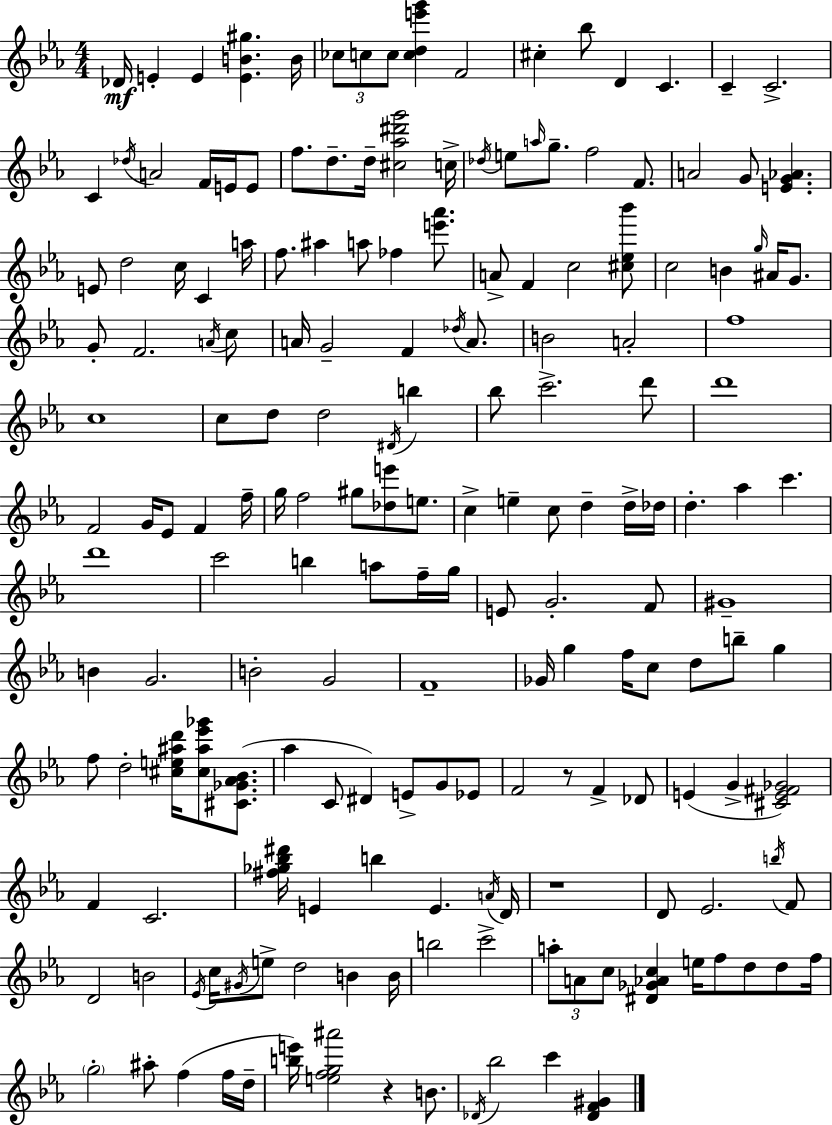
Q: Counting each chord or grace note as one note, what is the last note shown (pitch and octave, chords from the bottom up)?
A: [Db4,F4,G#4]